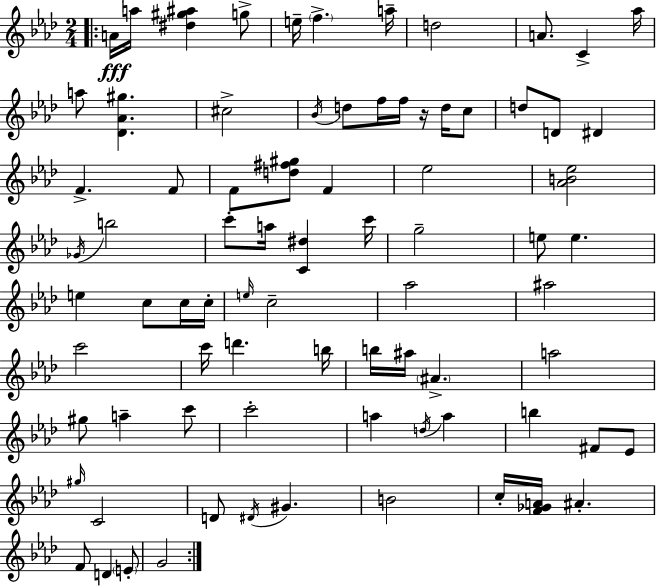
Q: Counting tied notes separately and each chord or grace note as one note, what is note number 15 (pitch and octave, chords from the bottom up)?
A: Bb4